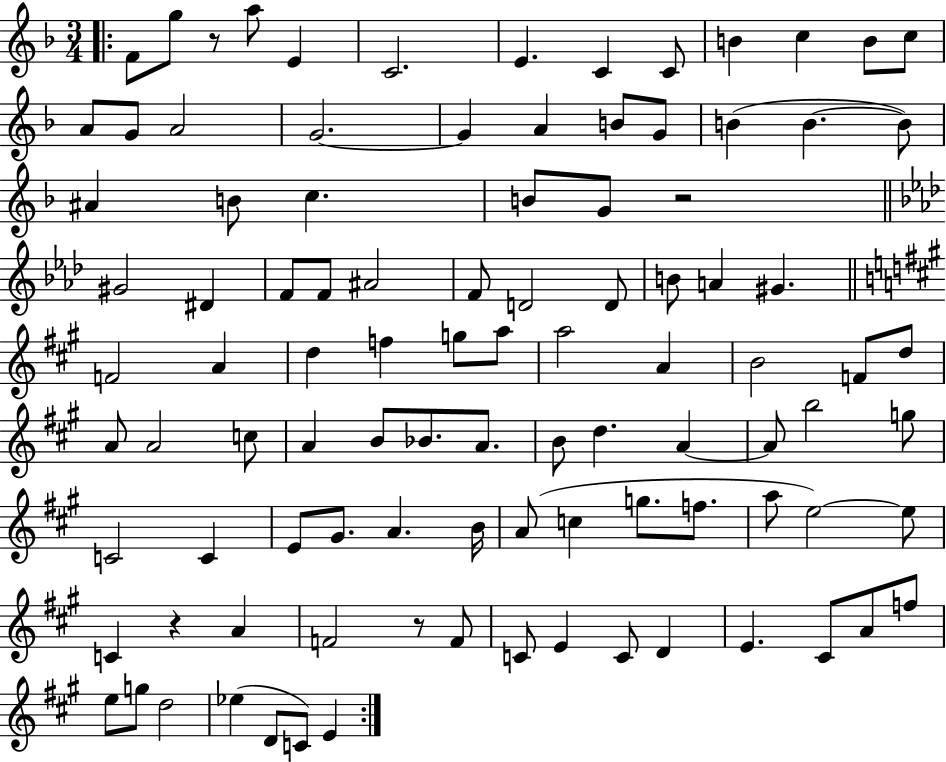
F4/e G5/e R/e A5/e E4/q C4/h. E4/q. C4/q C4/e B4/q C5/q B4/e C5/e A4/e G4/e A4/h G4/h. G4/q A4/q B4/e G4/e B4/q B4/q. B4/e A#4/q B4/e C5/q. B4/e G4/e R/h G#4/h D#4/q F4/e F4/e A#4/h F4/e D4/h D4/e B4/e A4/q G#4/q. F4/h A4/q D5/q F5/q G5/e A5/e A5/h A4/q B4/h F4/e D5/e A4/e A4/h C5/e A4/q B4/e Bb4/e. A4/e. B4/e D5/q. A4/q A4/e B5/h G5/e C4/h C4/q E4/e G#4/e. A4/q. B4/s A4/e C5/q G5/e. F5/e. A5/e E5/h E5/e C4/q R/q A4/q F4/h R/e F4/e C4/e E4/q C4/e D4/q E4/q. C#4/e A4/e F5/e E5/e G5/e D5/h Eb5/q D4/e C4/e E4/q